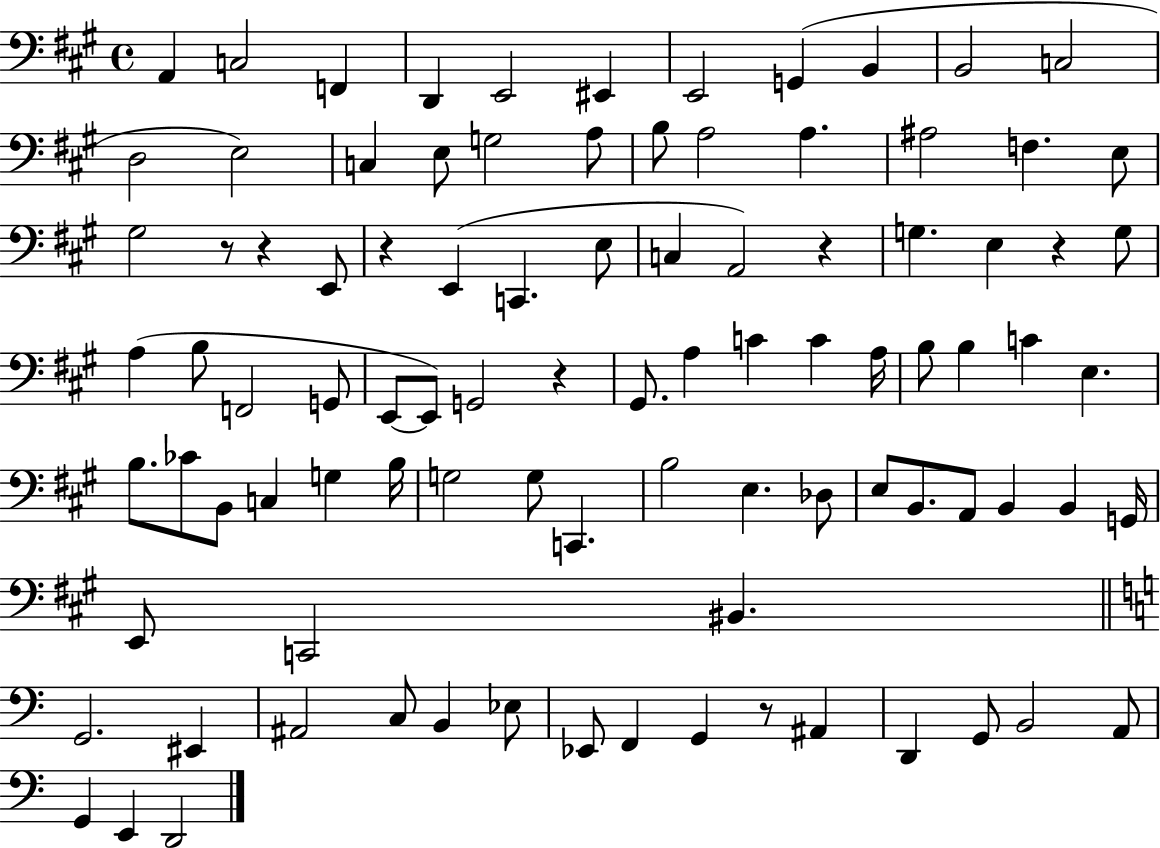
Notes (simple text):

A2/q C3/h F2/q D2/q E2/h E#2/q E2/h G2/q B2/q B2/h C3/h D3/h E3/h C3/q E3/e G3/h A3/e B3/e A3/h A3/q. A#3/h F3/q. E3/e G#3/h R/e R/q E2/e R/q E2/q C2/q. E3/e C3/q A2/h R/q G3/q. E3/q R/q G3/e A3/q B3/e F2/h G2/e E2/e E2/e G2/h R/q G#2/e. A3/q C4/q C4/q A3/s B3/e B3/q C4/q E3/q. B3/e. Cb4/e B2/e C3/q G3/q B3/s G3/h G3/e C2/q. B3/h E3/q. Db3/e E3/e B2/e. A2/e B2/q B2/q G2/s E2/e C2/h B#2/q. G2/h. E#2/q A#2/h C3/e B2/q Eb3/e Eb2/e F2/q G2/q R/e A#2/q D2/q G2/e B2/h A2/e G2/q E2/q D2/h